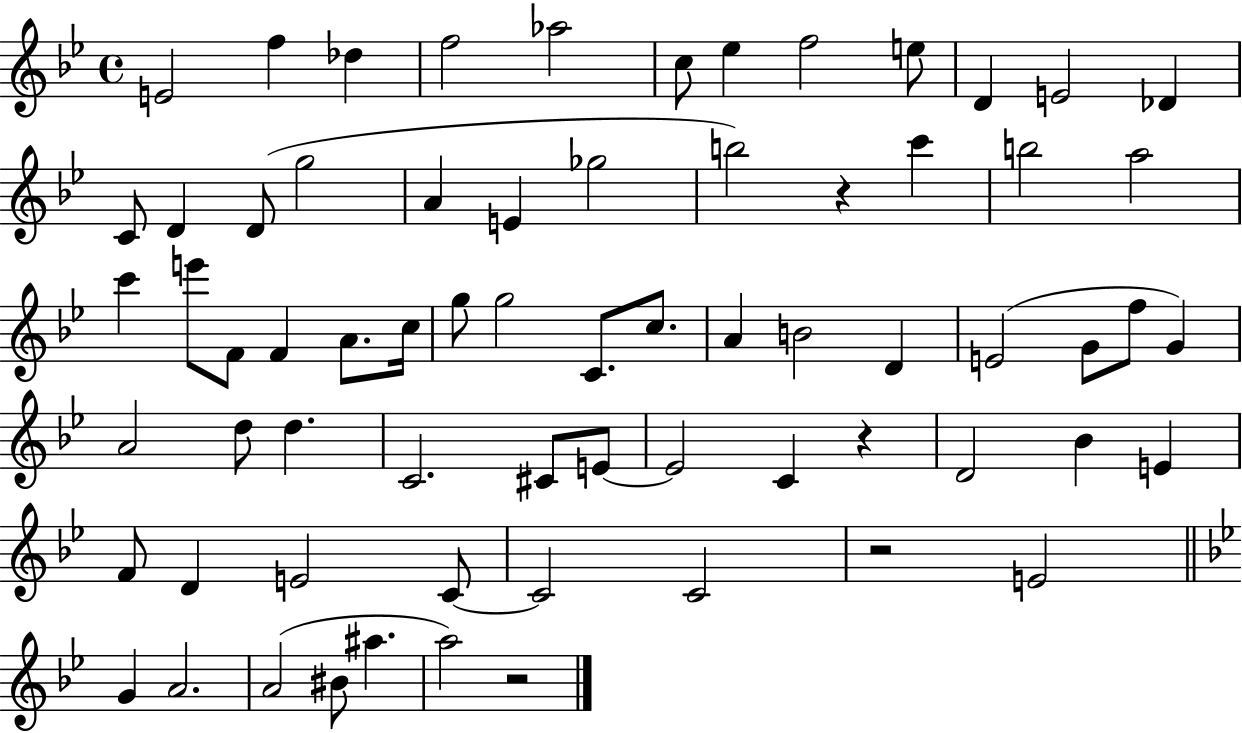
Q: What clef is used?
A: treble